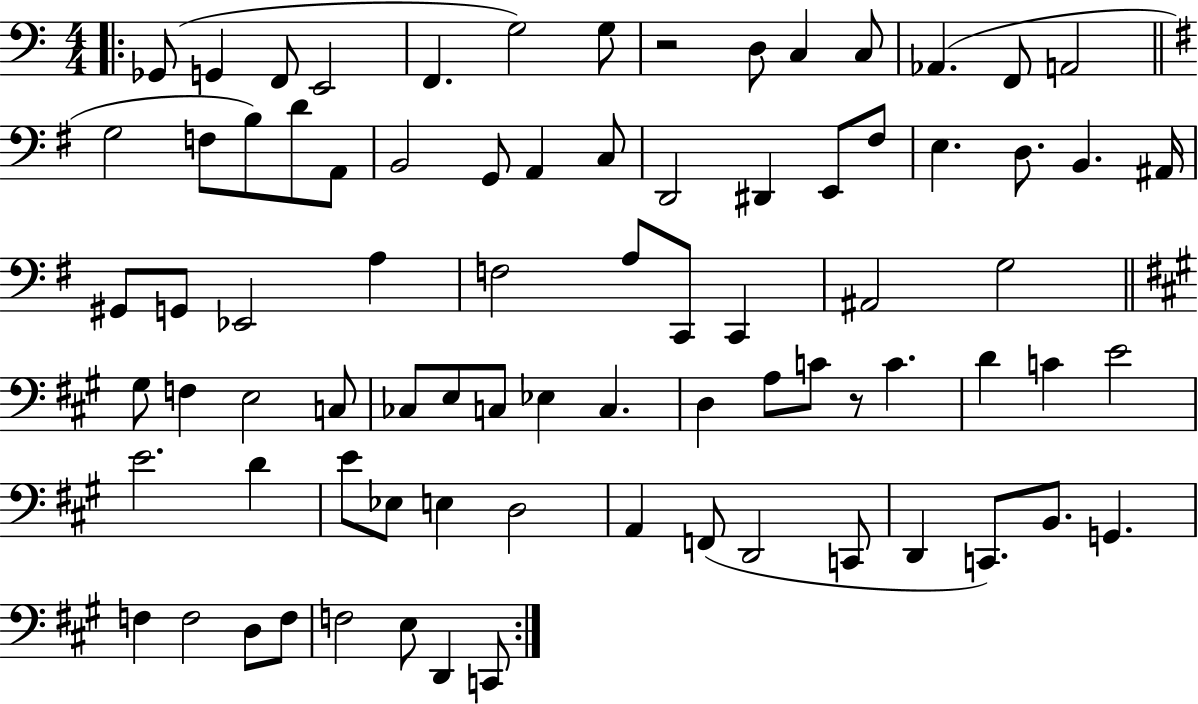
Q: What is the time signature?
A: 4/4